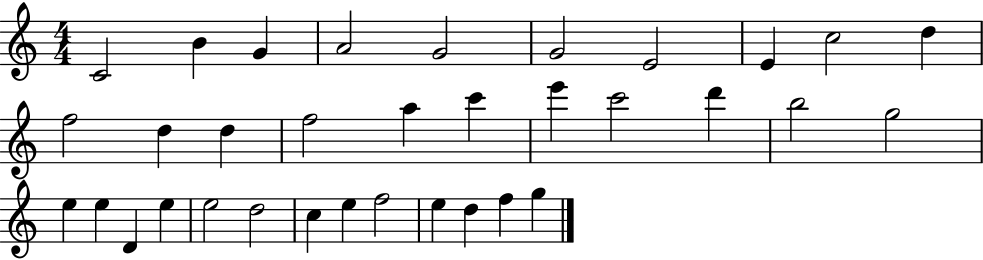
C4/h B4/q G4/q A4/h G4/h G4/h E4/h E4/q C5/h D5/q F5/h D5/q D5/q F5/h A5/q C6/q E6/q C6/h D6/q B5/h G5/h E5/q E5/q D4/q E5/q E5/h D5/h C5/q E5/q F5/h E5/q D5/q F5/q G5/q